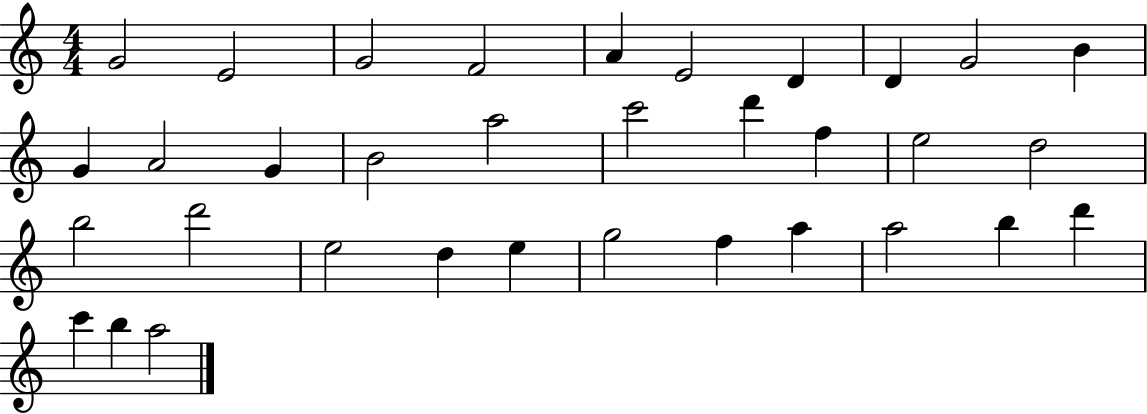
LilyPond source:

{
  \clef treble
  \numericTimeSignature
  \time 4/4
  \key c \major
  g'2 e'2 | g'2 f'2 | a'4 e'2 d'4 | d'4 g'2 b'4 | \break g'4 a'2 g'4 | b'2 a''2 | c'''2 d'''4 f''4 | e''2 d''2 | \break b''2 d'''2 | e''2 d''4 e''4 | g''2 f''4 a''4 | a''2 b''4 d'''4 | \break c'''4 b''4 a''2 | \bar "|."
}